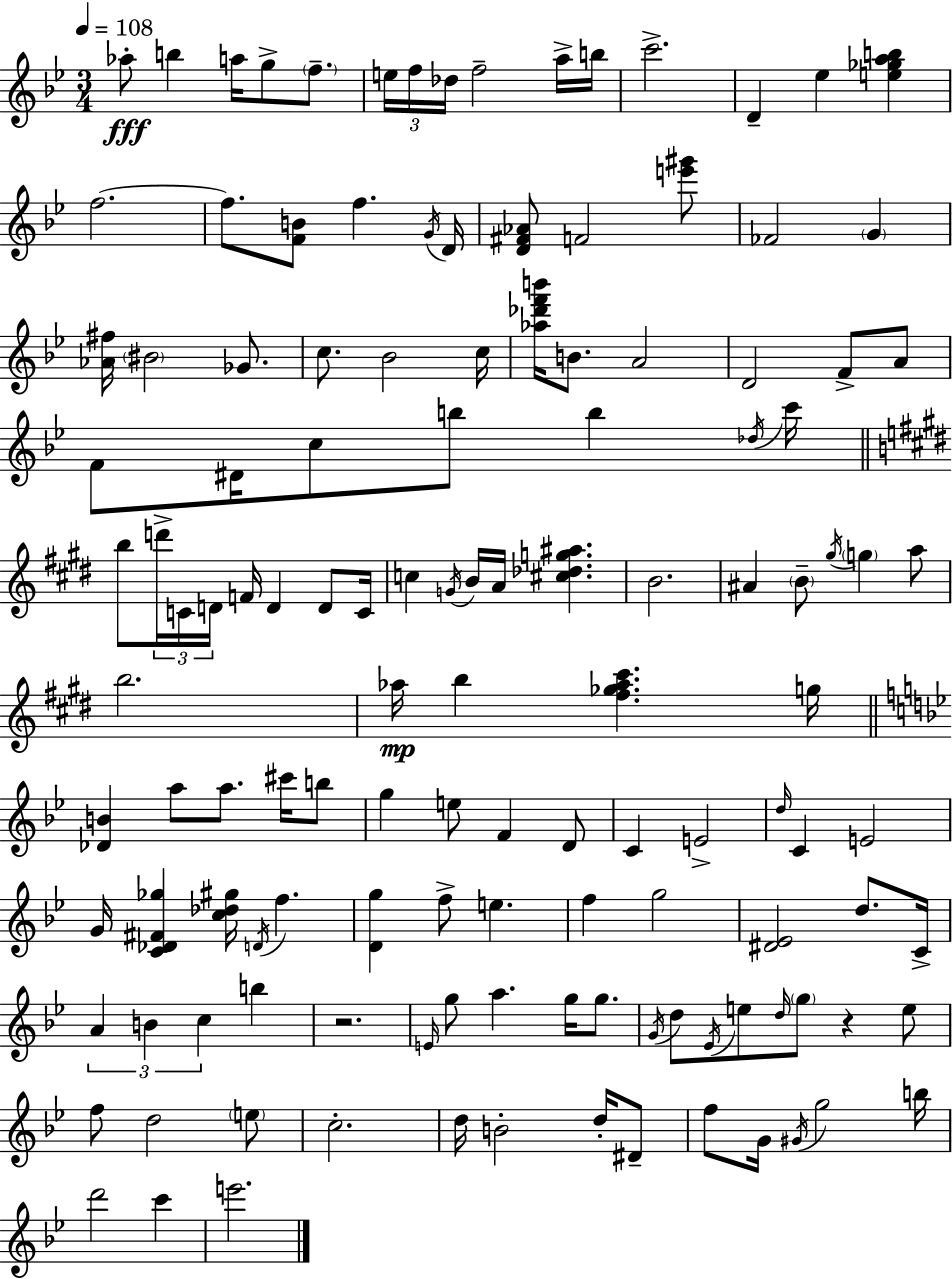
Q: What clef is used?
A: treble